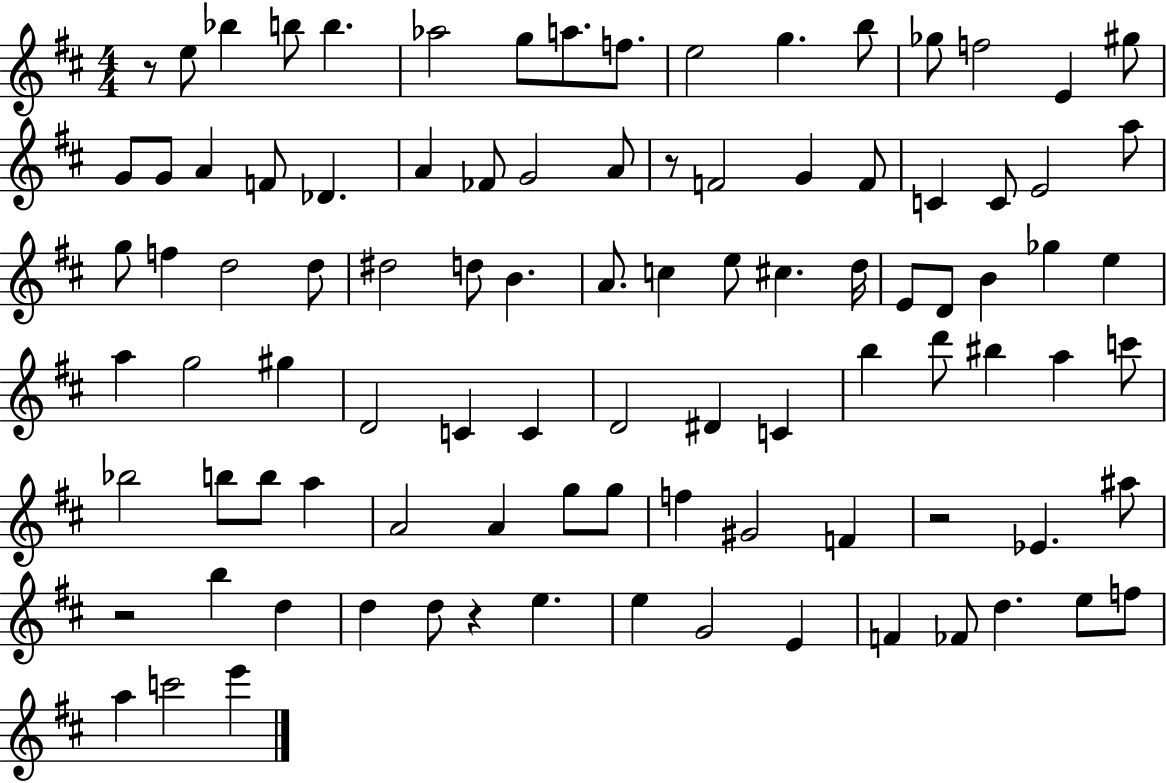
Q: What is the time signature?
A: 4/4